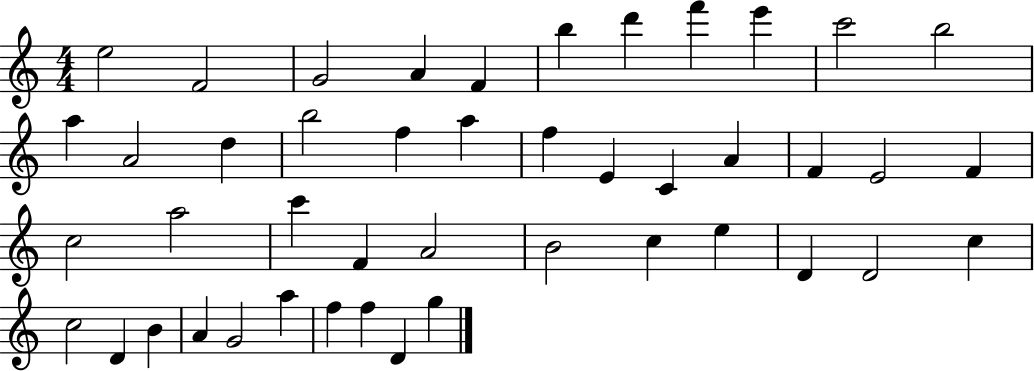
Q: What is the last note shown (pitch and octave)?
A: G5